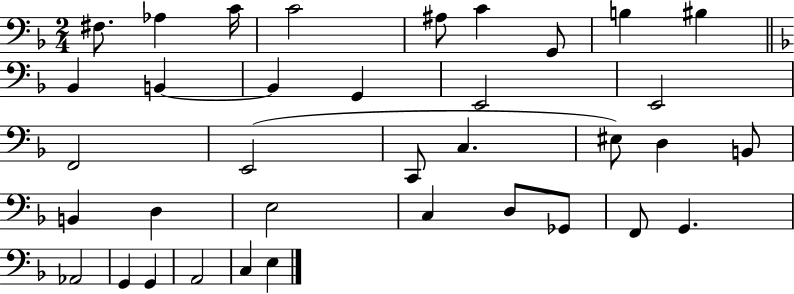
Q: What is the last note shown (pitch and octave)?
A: E3